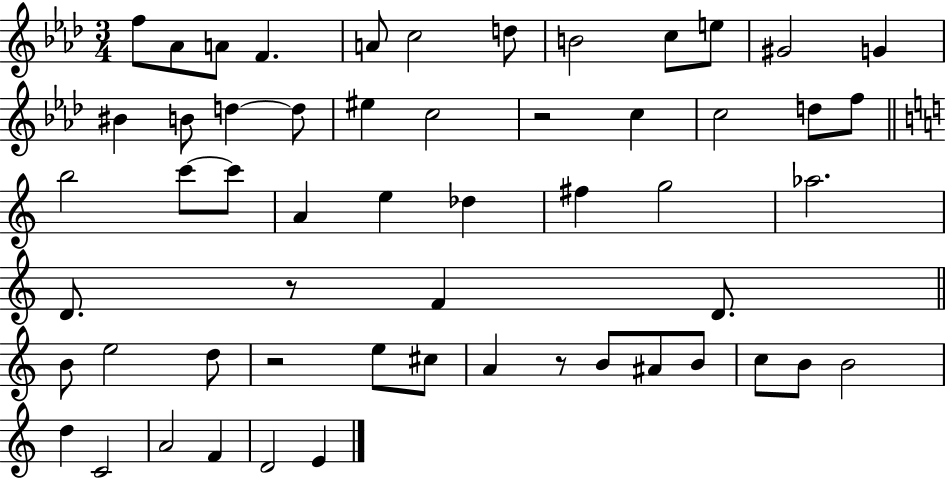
{
  \clef treble
  \numericTimeSignature
  \time 3/4
  \key aes \major
  f''8 aes'8 a'8 f'4. | a'8 c''2 d''8 | b'2 c''8 e''8 | gis'2 g'4 | \break bis'4 b'8 d''4~ d''8 | eis''4 c''2 | r2 c''4 | c''2 d''8 f''8 | \break \bar "||" \break \key c \major b''2 c'''8~ c'''8 | a'4 e''4 des''4 | fis''4 g''2 | aes''2. | \break d'8. r8 f'4 d'8. | \bar "||" \break \key a \minor b'8 e''2 d''8 | r2 e''8 cis''8 | a'4 r8 b'8 ais'8 b'8 | c''8 b'8 b'2 | \break d''4 c'2 | a'2 f'4 | d'2 e'4 | \bar "|."
}